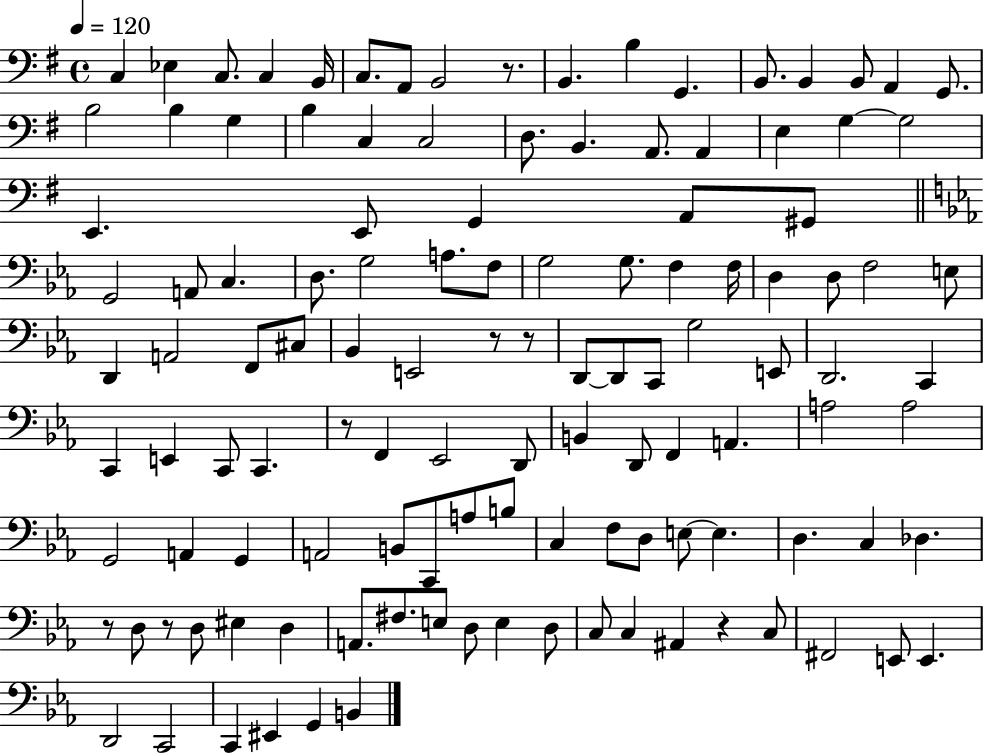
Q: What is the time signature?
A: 4/4